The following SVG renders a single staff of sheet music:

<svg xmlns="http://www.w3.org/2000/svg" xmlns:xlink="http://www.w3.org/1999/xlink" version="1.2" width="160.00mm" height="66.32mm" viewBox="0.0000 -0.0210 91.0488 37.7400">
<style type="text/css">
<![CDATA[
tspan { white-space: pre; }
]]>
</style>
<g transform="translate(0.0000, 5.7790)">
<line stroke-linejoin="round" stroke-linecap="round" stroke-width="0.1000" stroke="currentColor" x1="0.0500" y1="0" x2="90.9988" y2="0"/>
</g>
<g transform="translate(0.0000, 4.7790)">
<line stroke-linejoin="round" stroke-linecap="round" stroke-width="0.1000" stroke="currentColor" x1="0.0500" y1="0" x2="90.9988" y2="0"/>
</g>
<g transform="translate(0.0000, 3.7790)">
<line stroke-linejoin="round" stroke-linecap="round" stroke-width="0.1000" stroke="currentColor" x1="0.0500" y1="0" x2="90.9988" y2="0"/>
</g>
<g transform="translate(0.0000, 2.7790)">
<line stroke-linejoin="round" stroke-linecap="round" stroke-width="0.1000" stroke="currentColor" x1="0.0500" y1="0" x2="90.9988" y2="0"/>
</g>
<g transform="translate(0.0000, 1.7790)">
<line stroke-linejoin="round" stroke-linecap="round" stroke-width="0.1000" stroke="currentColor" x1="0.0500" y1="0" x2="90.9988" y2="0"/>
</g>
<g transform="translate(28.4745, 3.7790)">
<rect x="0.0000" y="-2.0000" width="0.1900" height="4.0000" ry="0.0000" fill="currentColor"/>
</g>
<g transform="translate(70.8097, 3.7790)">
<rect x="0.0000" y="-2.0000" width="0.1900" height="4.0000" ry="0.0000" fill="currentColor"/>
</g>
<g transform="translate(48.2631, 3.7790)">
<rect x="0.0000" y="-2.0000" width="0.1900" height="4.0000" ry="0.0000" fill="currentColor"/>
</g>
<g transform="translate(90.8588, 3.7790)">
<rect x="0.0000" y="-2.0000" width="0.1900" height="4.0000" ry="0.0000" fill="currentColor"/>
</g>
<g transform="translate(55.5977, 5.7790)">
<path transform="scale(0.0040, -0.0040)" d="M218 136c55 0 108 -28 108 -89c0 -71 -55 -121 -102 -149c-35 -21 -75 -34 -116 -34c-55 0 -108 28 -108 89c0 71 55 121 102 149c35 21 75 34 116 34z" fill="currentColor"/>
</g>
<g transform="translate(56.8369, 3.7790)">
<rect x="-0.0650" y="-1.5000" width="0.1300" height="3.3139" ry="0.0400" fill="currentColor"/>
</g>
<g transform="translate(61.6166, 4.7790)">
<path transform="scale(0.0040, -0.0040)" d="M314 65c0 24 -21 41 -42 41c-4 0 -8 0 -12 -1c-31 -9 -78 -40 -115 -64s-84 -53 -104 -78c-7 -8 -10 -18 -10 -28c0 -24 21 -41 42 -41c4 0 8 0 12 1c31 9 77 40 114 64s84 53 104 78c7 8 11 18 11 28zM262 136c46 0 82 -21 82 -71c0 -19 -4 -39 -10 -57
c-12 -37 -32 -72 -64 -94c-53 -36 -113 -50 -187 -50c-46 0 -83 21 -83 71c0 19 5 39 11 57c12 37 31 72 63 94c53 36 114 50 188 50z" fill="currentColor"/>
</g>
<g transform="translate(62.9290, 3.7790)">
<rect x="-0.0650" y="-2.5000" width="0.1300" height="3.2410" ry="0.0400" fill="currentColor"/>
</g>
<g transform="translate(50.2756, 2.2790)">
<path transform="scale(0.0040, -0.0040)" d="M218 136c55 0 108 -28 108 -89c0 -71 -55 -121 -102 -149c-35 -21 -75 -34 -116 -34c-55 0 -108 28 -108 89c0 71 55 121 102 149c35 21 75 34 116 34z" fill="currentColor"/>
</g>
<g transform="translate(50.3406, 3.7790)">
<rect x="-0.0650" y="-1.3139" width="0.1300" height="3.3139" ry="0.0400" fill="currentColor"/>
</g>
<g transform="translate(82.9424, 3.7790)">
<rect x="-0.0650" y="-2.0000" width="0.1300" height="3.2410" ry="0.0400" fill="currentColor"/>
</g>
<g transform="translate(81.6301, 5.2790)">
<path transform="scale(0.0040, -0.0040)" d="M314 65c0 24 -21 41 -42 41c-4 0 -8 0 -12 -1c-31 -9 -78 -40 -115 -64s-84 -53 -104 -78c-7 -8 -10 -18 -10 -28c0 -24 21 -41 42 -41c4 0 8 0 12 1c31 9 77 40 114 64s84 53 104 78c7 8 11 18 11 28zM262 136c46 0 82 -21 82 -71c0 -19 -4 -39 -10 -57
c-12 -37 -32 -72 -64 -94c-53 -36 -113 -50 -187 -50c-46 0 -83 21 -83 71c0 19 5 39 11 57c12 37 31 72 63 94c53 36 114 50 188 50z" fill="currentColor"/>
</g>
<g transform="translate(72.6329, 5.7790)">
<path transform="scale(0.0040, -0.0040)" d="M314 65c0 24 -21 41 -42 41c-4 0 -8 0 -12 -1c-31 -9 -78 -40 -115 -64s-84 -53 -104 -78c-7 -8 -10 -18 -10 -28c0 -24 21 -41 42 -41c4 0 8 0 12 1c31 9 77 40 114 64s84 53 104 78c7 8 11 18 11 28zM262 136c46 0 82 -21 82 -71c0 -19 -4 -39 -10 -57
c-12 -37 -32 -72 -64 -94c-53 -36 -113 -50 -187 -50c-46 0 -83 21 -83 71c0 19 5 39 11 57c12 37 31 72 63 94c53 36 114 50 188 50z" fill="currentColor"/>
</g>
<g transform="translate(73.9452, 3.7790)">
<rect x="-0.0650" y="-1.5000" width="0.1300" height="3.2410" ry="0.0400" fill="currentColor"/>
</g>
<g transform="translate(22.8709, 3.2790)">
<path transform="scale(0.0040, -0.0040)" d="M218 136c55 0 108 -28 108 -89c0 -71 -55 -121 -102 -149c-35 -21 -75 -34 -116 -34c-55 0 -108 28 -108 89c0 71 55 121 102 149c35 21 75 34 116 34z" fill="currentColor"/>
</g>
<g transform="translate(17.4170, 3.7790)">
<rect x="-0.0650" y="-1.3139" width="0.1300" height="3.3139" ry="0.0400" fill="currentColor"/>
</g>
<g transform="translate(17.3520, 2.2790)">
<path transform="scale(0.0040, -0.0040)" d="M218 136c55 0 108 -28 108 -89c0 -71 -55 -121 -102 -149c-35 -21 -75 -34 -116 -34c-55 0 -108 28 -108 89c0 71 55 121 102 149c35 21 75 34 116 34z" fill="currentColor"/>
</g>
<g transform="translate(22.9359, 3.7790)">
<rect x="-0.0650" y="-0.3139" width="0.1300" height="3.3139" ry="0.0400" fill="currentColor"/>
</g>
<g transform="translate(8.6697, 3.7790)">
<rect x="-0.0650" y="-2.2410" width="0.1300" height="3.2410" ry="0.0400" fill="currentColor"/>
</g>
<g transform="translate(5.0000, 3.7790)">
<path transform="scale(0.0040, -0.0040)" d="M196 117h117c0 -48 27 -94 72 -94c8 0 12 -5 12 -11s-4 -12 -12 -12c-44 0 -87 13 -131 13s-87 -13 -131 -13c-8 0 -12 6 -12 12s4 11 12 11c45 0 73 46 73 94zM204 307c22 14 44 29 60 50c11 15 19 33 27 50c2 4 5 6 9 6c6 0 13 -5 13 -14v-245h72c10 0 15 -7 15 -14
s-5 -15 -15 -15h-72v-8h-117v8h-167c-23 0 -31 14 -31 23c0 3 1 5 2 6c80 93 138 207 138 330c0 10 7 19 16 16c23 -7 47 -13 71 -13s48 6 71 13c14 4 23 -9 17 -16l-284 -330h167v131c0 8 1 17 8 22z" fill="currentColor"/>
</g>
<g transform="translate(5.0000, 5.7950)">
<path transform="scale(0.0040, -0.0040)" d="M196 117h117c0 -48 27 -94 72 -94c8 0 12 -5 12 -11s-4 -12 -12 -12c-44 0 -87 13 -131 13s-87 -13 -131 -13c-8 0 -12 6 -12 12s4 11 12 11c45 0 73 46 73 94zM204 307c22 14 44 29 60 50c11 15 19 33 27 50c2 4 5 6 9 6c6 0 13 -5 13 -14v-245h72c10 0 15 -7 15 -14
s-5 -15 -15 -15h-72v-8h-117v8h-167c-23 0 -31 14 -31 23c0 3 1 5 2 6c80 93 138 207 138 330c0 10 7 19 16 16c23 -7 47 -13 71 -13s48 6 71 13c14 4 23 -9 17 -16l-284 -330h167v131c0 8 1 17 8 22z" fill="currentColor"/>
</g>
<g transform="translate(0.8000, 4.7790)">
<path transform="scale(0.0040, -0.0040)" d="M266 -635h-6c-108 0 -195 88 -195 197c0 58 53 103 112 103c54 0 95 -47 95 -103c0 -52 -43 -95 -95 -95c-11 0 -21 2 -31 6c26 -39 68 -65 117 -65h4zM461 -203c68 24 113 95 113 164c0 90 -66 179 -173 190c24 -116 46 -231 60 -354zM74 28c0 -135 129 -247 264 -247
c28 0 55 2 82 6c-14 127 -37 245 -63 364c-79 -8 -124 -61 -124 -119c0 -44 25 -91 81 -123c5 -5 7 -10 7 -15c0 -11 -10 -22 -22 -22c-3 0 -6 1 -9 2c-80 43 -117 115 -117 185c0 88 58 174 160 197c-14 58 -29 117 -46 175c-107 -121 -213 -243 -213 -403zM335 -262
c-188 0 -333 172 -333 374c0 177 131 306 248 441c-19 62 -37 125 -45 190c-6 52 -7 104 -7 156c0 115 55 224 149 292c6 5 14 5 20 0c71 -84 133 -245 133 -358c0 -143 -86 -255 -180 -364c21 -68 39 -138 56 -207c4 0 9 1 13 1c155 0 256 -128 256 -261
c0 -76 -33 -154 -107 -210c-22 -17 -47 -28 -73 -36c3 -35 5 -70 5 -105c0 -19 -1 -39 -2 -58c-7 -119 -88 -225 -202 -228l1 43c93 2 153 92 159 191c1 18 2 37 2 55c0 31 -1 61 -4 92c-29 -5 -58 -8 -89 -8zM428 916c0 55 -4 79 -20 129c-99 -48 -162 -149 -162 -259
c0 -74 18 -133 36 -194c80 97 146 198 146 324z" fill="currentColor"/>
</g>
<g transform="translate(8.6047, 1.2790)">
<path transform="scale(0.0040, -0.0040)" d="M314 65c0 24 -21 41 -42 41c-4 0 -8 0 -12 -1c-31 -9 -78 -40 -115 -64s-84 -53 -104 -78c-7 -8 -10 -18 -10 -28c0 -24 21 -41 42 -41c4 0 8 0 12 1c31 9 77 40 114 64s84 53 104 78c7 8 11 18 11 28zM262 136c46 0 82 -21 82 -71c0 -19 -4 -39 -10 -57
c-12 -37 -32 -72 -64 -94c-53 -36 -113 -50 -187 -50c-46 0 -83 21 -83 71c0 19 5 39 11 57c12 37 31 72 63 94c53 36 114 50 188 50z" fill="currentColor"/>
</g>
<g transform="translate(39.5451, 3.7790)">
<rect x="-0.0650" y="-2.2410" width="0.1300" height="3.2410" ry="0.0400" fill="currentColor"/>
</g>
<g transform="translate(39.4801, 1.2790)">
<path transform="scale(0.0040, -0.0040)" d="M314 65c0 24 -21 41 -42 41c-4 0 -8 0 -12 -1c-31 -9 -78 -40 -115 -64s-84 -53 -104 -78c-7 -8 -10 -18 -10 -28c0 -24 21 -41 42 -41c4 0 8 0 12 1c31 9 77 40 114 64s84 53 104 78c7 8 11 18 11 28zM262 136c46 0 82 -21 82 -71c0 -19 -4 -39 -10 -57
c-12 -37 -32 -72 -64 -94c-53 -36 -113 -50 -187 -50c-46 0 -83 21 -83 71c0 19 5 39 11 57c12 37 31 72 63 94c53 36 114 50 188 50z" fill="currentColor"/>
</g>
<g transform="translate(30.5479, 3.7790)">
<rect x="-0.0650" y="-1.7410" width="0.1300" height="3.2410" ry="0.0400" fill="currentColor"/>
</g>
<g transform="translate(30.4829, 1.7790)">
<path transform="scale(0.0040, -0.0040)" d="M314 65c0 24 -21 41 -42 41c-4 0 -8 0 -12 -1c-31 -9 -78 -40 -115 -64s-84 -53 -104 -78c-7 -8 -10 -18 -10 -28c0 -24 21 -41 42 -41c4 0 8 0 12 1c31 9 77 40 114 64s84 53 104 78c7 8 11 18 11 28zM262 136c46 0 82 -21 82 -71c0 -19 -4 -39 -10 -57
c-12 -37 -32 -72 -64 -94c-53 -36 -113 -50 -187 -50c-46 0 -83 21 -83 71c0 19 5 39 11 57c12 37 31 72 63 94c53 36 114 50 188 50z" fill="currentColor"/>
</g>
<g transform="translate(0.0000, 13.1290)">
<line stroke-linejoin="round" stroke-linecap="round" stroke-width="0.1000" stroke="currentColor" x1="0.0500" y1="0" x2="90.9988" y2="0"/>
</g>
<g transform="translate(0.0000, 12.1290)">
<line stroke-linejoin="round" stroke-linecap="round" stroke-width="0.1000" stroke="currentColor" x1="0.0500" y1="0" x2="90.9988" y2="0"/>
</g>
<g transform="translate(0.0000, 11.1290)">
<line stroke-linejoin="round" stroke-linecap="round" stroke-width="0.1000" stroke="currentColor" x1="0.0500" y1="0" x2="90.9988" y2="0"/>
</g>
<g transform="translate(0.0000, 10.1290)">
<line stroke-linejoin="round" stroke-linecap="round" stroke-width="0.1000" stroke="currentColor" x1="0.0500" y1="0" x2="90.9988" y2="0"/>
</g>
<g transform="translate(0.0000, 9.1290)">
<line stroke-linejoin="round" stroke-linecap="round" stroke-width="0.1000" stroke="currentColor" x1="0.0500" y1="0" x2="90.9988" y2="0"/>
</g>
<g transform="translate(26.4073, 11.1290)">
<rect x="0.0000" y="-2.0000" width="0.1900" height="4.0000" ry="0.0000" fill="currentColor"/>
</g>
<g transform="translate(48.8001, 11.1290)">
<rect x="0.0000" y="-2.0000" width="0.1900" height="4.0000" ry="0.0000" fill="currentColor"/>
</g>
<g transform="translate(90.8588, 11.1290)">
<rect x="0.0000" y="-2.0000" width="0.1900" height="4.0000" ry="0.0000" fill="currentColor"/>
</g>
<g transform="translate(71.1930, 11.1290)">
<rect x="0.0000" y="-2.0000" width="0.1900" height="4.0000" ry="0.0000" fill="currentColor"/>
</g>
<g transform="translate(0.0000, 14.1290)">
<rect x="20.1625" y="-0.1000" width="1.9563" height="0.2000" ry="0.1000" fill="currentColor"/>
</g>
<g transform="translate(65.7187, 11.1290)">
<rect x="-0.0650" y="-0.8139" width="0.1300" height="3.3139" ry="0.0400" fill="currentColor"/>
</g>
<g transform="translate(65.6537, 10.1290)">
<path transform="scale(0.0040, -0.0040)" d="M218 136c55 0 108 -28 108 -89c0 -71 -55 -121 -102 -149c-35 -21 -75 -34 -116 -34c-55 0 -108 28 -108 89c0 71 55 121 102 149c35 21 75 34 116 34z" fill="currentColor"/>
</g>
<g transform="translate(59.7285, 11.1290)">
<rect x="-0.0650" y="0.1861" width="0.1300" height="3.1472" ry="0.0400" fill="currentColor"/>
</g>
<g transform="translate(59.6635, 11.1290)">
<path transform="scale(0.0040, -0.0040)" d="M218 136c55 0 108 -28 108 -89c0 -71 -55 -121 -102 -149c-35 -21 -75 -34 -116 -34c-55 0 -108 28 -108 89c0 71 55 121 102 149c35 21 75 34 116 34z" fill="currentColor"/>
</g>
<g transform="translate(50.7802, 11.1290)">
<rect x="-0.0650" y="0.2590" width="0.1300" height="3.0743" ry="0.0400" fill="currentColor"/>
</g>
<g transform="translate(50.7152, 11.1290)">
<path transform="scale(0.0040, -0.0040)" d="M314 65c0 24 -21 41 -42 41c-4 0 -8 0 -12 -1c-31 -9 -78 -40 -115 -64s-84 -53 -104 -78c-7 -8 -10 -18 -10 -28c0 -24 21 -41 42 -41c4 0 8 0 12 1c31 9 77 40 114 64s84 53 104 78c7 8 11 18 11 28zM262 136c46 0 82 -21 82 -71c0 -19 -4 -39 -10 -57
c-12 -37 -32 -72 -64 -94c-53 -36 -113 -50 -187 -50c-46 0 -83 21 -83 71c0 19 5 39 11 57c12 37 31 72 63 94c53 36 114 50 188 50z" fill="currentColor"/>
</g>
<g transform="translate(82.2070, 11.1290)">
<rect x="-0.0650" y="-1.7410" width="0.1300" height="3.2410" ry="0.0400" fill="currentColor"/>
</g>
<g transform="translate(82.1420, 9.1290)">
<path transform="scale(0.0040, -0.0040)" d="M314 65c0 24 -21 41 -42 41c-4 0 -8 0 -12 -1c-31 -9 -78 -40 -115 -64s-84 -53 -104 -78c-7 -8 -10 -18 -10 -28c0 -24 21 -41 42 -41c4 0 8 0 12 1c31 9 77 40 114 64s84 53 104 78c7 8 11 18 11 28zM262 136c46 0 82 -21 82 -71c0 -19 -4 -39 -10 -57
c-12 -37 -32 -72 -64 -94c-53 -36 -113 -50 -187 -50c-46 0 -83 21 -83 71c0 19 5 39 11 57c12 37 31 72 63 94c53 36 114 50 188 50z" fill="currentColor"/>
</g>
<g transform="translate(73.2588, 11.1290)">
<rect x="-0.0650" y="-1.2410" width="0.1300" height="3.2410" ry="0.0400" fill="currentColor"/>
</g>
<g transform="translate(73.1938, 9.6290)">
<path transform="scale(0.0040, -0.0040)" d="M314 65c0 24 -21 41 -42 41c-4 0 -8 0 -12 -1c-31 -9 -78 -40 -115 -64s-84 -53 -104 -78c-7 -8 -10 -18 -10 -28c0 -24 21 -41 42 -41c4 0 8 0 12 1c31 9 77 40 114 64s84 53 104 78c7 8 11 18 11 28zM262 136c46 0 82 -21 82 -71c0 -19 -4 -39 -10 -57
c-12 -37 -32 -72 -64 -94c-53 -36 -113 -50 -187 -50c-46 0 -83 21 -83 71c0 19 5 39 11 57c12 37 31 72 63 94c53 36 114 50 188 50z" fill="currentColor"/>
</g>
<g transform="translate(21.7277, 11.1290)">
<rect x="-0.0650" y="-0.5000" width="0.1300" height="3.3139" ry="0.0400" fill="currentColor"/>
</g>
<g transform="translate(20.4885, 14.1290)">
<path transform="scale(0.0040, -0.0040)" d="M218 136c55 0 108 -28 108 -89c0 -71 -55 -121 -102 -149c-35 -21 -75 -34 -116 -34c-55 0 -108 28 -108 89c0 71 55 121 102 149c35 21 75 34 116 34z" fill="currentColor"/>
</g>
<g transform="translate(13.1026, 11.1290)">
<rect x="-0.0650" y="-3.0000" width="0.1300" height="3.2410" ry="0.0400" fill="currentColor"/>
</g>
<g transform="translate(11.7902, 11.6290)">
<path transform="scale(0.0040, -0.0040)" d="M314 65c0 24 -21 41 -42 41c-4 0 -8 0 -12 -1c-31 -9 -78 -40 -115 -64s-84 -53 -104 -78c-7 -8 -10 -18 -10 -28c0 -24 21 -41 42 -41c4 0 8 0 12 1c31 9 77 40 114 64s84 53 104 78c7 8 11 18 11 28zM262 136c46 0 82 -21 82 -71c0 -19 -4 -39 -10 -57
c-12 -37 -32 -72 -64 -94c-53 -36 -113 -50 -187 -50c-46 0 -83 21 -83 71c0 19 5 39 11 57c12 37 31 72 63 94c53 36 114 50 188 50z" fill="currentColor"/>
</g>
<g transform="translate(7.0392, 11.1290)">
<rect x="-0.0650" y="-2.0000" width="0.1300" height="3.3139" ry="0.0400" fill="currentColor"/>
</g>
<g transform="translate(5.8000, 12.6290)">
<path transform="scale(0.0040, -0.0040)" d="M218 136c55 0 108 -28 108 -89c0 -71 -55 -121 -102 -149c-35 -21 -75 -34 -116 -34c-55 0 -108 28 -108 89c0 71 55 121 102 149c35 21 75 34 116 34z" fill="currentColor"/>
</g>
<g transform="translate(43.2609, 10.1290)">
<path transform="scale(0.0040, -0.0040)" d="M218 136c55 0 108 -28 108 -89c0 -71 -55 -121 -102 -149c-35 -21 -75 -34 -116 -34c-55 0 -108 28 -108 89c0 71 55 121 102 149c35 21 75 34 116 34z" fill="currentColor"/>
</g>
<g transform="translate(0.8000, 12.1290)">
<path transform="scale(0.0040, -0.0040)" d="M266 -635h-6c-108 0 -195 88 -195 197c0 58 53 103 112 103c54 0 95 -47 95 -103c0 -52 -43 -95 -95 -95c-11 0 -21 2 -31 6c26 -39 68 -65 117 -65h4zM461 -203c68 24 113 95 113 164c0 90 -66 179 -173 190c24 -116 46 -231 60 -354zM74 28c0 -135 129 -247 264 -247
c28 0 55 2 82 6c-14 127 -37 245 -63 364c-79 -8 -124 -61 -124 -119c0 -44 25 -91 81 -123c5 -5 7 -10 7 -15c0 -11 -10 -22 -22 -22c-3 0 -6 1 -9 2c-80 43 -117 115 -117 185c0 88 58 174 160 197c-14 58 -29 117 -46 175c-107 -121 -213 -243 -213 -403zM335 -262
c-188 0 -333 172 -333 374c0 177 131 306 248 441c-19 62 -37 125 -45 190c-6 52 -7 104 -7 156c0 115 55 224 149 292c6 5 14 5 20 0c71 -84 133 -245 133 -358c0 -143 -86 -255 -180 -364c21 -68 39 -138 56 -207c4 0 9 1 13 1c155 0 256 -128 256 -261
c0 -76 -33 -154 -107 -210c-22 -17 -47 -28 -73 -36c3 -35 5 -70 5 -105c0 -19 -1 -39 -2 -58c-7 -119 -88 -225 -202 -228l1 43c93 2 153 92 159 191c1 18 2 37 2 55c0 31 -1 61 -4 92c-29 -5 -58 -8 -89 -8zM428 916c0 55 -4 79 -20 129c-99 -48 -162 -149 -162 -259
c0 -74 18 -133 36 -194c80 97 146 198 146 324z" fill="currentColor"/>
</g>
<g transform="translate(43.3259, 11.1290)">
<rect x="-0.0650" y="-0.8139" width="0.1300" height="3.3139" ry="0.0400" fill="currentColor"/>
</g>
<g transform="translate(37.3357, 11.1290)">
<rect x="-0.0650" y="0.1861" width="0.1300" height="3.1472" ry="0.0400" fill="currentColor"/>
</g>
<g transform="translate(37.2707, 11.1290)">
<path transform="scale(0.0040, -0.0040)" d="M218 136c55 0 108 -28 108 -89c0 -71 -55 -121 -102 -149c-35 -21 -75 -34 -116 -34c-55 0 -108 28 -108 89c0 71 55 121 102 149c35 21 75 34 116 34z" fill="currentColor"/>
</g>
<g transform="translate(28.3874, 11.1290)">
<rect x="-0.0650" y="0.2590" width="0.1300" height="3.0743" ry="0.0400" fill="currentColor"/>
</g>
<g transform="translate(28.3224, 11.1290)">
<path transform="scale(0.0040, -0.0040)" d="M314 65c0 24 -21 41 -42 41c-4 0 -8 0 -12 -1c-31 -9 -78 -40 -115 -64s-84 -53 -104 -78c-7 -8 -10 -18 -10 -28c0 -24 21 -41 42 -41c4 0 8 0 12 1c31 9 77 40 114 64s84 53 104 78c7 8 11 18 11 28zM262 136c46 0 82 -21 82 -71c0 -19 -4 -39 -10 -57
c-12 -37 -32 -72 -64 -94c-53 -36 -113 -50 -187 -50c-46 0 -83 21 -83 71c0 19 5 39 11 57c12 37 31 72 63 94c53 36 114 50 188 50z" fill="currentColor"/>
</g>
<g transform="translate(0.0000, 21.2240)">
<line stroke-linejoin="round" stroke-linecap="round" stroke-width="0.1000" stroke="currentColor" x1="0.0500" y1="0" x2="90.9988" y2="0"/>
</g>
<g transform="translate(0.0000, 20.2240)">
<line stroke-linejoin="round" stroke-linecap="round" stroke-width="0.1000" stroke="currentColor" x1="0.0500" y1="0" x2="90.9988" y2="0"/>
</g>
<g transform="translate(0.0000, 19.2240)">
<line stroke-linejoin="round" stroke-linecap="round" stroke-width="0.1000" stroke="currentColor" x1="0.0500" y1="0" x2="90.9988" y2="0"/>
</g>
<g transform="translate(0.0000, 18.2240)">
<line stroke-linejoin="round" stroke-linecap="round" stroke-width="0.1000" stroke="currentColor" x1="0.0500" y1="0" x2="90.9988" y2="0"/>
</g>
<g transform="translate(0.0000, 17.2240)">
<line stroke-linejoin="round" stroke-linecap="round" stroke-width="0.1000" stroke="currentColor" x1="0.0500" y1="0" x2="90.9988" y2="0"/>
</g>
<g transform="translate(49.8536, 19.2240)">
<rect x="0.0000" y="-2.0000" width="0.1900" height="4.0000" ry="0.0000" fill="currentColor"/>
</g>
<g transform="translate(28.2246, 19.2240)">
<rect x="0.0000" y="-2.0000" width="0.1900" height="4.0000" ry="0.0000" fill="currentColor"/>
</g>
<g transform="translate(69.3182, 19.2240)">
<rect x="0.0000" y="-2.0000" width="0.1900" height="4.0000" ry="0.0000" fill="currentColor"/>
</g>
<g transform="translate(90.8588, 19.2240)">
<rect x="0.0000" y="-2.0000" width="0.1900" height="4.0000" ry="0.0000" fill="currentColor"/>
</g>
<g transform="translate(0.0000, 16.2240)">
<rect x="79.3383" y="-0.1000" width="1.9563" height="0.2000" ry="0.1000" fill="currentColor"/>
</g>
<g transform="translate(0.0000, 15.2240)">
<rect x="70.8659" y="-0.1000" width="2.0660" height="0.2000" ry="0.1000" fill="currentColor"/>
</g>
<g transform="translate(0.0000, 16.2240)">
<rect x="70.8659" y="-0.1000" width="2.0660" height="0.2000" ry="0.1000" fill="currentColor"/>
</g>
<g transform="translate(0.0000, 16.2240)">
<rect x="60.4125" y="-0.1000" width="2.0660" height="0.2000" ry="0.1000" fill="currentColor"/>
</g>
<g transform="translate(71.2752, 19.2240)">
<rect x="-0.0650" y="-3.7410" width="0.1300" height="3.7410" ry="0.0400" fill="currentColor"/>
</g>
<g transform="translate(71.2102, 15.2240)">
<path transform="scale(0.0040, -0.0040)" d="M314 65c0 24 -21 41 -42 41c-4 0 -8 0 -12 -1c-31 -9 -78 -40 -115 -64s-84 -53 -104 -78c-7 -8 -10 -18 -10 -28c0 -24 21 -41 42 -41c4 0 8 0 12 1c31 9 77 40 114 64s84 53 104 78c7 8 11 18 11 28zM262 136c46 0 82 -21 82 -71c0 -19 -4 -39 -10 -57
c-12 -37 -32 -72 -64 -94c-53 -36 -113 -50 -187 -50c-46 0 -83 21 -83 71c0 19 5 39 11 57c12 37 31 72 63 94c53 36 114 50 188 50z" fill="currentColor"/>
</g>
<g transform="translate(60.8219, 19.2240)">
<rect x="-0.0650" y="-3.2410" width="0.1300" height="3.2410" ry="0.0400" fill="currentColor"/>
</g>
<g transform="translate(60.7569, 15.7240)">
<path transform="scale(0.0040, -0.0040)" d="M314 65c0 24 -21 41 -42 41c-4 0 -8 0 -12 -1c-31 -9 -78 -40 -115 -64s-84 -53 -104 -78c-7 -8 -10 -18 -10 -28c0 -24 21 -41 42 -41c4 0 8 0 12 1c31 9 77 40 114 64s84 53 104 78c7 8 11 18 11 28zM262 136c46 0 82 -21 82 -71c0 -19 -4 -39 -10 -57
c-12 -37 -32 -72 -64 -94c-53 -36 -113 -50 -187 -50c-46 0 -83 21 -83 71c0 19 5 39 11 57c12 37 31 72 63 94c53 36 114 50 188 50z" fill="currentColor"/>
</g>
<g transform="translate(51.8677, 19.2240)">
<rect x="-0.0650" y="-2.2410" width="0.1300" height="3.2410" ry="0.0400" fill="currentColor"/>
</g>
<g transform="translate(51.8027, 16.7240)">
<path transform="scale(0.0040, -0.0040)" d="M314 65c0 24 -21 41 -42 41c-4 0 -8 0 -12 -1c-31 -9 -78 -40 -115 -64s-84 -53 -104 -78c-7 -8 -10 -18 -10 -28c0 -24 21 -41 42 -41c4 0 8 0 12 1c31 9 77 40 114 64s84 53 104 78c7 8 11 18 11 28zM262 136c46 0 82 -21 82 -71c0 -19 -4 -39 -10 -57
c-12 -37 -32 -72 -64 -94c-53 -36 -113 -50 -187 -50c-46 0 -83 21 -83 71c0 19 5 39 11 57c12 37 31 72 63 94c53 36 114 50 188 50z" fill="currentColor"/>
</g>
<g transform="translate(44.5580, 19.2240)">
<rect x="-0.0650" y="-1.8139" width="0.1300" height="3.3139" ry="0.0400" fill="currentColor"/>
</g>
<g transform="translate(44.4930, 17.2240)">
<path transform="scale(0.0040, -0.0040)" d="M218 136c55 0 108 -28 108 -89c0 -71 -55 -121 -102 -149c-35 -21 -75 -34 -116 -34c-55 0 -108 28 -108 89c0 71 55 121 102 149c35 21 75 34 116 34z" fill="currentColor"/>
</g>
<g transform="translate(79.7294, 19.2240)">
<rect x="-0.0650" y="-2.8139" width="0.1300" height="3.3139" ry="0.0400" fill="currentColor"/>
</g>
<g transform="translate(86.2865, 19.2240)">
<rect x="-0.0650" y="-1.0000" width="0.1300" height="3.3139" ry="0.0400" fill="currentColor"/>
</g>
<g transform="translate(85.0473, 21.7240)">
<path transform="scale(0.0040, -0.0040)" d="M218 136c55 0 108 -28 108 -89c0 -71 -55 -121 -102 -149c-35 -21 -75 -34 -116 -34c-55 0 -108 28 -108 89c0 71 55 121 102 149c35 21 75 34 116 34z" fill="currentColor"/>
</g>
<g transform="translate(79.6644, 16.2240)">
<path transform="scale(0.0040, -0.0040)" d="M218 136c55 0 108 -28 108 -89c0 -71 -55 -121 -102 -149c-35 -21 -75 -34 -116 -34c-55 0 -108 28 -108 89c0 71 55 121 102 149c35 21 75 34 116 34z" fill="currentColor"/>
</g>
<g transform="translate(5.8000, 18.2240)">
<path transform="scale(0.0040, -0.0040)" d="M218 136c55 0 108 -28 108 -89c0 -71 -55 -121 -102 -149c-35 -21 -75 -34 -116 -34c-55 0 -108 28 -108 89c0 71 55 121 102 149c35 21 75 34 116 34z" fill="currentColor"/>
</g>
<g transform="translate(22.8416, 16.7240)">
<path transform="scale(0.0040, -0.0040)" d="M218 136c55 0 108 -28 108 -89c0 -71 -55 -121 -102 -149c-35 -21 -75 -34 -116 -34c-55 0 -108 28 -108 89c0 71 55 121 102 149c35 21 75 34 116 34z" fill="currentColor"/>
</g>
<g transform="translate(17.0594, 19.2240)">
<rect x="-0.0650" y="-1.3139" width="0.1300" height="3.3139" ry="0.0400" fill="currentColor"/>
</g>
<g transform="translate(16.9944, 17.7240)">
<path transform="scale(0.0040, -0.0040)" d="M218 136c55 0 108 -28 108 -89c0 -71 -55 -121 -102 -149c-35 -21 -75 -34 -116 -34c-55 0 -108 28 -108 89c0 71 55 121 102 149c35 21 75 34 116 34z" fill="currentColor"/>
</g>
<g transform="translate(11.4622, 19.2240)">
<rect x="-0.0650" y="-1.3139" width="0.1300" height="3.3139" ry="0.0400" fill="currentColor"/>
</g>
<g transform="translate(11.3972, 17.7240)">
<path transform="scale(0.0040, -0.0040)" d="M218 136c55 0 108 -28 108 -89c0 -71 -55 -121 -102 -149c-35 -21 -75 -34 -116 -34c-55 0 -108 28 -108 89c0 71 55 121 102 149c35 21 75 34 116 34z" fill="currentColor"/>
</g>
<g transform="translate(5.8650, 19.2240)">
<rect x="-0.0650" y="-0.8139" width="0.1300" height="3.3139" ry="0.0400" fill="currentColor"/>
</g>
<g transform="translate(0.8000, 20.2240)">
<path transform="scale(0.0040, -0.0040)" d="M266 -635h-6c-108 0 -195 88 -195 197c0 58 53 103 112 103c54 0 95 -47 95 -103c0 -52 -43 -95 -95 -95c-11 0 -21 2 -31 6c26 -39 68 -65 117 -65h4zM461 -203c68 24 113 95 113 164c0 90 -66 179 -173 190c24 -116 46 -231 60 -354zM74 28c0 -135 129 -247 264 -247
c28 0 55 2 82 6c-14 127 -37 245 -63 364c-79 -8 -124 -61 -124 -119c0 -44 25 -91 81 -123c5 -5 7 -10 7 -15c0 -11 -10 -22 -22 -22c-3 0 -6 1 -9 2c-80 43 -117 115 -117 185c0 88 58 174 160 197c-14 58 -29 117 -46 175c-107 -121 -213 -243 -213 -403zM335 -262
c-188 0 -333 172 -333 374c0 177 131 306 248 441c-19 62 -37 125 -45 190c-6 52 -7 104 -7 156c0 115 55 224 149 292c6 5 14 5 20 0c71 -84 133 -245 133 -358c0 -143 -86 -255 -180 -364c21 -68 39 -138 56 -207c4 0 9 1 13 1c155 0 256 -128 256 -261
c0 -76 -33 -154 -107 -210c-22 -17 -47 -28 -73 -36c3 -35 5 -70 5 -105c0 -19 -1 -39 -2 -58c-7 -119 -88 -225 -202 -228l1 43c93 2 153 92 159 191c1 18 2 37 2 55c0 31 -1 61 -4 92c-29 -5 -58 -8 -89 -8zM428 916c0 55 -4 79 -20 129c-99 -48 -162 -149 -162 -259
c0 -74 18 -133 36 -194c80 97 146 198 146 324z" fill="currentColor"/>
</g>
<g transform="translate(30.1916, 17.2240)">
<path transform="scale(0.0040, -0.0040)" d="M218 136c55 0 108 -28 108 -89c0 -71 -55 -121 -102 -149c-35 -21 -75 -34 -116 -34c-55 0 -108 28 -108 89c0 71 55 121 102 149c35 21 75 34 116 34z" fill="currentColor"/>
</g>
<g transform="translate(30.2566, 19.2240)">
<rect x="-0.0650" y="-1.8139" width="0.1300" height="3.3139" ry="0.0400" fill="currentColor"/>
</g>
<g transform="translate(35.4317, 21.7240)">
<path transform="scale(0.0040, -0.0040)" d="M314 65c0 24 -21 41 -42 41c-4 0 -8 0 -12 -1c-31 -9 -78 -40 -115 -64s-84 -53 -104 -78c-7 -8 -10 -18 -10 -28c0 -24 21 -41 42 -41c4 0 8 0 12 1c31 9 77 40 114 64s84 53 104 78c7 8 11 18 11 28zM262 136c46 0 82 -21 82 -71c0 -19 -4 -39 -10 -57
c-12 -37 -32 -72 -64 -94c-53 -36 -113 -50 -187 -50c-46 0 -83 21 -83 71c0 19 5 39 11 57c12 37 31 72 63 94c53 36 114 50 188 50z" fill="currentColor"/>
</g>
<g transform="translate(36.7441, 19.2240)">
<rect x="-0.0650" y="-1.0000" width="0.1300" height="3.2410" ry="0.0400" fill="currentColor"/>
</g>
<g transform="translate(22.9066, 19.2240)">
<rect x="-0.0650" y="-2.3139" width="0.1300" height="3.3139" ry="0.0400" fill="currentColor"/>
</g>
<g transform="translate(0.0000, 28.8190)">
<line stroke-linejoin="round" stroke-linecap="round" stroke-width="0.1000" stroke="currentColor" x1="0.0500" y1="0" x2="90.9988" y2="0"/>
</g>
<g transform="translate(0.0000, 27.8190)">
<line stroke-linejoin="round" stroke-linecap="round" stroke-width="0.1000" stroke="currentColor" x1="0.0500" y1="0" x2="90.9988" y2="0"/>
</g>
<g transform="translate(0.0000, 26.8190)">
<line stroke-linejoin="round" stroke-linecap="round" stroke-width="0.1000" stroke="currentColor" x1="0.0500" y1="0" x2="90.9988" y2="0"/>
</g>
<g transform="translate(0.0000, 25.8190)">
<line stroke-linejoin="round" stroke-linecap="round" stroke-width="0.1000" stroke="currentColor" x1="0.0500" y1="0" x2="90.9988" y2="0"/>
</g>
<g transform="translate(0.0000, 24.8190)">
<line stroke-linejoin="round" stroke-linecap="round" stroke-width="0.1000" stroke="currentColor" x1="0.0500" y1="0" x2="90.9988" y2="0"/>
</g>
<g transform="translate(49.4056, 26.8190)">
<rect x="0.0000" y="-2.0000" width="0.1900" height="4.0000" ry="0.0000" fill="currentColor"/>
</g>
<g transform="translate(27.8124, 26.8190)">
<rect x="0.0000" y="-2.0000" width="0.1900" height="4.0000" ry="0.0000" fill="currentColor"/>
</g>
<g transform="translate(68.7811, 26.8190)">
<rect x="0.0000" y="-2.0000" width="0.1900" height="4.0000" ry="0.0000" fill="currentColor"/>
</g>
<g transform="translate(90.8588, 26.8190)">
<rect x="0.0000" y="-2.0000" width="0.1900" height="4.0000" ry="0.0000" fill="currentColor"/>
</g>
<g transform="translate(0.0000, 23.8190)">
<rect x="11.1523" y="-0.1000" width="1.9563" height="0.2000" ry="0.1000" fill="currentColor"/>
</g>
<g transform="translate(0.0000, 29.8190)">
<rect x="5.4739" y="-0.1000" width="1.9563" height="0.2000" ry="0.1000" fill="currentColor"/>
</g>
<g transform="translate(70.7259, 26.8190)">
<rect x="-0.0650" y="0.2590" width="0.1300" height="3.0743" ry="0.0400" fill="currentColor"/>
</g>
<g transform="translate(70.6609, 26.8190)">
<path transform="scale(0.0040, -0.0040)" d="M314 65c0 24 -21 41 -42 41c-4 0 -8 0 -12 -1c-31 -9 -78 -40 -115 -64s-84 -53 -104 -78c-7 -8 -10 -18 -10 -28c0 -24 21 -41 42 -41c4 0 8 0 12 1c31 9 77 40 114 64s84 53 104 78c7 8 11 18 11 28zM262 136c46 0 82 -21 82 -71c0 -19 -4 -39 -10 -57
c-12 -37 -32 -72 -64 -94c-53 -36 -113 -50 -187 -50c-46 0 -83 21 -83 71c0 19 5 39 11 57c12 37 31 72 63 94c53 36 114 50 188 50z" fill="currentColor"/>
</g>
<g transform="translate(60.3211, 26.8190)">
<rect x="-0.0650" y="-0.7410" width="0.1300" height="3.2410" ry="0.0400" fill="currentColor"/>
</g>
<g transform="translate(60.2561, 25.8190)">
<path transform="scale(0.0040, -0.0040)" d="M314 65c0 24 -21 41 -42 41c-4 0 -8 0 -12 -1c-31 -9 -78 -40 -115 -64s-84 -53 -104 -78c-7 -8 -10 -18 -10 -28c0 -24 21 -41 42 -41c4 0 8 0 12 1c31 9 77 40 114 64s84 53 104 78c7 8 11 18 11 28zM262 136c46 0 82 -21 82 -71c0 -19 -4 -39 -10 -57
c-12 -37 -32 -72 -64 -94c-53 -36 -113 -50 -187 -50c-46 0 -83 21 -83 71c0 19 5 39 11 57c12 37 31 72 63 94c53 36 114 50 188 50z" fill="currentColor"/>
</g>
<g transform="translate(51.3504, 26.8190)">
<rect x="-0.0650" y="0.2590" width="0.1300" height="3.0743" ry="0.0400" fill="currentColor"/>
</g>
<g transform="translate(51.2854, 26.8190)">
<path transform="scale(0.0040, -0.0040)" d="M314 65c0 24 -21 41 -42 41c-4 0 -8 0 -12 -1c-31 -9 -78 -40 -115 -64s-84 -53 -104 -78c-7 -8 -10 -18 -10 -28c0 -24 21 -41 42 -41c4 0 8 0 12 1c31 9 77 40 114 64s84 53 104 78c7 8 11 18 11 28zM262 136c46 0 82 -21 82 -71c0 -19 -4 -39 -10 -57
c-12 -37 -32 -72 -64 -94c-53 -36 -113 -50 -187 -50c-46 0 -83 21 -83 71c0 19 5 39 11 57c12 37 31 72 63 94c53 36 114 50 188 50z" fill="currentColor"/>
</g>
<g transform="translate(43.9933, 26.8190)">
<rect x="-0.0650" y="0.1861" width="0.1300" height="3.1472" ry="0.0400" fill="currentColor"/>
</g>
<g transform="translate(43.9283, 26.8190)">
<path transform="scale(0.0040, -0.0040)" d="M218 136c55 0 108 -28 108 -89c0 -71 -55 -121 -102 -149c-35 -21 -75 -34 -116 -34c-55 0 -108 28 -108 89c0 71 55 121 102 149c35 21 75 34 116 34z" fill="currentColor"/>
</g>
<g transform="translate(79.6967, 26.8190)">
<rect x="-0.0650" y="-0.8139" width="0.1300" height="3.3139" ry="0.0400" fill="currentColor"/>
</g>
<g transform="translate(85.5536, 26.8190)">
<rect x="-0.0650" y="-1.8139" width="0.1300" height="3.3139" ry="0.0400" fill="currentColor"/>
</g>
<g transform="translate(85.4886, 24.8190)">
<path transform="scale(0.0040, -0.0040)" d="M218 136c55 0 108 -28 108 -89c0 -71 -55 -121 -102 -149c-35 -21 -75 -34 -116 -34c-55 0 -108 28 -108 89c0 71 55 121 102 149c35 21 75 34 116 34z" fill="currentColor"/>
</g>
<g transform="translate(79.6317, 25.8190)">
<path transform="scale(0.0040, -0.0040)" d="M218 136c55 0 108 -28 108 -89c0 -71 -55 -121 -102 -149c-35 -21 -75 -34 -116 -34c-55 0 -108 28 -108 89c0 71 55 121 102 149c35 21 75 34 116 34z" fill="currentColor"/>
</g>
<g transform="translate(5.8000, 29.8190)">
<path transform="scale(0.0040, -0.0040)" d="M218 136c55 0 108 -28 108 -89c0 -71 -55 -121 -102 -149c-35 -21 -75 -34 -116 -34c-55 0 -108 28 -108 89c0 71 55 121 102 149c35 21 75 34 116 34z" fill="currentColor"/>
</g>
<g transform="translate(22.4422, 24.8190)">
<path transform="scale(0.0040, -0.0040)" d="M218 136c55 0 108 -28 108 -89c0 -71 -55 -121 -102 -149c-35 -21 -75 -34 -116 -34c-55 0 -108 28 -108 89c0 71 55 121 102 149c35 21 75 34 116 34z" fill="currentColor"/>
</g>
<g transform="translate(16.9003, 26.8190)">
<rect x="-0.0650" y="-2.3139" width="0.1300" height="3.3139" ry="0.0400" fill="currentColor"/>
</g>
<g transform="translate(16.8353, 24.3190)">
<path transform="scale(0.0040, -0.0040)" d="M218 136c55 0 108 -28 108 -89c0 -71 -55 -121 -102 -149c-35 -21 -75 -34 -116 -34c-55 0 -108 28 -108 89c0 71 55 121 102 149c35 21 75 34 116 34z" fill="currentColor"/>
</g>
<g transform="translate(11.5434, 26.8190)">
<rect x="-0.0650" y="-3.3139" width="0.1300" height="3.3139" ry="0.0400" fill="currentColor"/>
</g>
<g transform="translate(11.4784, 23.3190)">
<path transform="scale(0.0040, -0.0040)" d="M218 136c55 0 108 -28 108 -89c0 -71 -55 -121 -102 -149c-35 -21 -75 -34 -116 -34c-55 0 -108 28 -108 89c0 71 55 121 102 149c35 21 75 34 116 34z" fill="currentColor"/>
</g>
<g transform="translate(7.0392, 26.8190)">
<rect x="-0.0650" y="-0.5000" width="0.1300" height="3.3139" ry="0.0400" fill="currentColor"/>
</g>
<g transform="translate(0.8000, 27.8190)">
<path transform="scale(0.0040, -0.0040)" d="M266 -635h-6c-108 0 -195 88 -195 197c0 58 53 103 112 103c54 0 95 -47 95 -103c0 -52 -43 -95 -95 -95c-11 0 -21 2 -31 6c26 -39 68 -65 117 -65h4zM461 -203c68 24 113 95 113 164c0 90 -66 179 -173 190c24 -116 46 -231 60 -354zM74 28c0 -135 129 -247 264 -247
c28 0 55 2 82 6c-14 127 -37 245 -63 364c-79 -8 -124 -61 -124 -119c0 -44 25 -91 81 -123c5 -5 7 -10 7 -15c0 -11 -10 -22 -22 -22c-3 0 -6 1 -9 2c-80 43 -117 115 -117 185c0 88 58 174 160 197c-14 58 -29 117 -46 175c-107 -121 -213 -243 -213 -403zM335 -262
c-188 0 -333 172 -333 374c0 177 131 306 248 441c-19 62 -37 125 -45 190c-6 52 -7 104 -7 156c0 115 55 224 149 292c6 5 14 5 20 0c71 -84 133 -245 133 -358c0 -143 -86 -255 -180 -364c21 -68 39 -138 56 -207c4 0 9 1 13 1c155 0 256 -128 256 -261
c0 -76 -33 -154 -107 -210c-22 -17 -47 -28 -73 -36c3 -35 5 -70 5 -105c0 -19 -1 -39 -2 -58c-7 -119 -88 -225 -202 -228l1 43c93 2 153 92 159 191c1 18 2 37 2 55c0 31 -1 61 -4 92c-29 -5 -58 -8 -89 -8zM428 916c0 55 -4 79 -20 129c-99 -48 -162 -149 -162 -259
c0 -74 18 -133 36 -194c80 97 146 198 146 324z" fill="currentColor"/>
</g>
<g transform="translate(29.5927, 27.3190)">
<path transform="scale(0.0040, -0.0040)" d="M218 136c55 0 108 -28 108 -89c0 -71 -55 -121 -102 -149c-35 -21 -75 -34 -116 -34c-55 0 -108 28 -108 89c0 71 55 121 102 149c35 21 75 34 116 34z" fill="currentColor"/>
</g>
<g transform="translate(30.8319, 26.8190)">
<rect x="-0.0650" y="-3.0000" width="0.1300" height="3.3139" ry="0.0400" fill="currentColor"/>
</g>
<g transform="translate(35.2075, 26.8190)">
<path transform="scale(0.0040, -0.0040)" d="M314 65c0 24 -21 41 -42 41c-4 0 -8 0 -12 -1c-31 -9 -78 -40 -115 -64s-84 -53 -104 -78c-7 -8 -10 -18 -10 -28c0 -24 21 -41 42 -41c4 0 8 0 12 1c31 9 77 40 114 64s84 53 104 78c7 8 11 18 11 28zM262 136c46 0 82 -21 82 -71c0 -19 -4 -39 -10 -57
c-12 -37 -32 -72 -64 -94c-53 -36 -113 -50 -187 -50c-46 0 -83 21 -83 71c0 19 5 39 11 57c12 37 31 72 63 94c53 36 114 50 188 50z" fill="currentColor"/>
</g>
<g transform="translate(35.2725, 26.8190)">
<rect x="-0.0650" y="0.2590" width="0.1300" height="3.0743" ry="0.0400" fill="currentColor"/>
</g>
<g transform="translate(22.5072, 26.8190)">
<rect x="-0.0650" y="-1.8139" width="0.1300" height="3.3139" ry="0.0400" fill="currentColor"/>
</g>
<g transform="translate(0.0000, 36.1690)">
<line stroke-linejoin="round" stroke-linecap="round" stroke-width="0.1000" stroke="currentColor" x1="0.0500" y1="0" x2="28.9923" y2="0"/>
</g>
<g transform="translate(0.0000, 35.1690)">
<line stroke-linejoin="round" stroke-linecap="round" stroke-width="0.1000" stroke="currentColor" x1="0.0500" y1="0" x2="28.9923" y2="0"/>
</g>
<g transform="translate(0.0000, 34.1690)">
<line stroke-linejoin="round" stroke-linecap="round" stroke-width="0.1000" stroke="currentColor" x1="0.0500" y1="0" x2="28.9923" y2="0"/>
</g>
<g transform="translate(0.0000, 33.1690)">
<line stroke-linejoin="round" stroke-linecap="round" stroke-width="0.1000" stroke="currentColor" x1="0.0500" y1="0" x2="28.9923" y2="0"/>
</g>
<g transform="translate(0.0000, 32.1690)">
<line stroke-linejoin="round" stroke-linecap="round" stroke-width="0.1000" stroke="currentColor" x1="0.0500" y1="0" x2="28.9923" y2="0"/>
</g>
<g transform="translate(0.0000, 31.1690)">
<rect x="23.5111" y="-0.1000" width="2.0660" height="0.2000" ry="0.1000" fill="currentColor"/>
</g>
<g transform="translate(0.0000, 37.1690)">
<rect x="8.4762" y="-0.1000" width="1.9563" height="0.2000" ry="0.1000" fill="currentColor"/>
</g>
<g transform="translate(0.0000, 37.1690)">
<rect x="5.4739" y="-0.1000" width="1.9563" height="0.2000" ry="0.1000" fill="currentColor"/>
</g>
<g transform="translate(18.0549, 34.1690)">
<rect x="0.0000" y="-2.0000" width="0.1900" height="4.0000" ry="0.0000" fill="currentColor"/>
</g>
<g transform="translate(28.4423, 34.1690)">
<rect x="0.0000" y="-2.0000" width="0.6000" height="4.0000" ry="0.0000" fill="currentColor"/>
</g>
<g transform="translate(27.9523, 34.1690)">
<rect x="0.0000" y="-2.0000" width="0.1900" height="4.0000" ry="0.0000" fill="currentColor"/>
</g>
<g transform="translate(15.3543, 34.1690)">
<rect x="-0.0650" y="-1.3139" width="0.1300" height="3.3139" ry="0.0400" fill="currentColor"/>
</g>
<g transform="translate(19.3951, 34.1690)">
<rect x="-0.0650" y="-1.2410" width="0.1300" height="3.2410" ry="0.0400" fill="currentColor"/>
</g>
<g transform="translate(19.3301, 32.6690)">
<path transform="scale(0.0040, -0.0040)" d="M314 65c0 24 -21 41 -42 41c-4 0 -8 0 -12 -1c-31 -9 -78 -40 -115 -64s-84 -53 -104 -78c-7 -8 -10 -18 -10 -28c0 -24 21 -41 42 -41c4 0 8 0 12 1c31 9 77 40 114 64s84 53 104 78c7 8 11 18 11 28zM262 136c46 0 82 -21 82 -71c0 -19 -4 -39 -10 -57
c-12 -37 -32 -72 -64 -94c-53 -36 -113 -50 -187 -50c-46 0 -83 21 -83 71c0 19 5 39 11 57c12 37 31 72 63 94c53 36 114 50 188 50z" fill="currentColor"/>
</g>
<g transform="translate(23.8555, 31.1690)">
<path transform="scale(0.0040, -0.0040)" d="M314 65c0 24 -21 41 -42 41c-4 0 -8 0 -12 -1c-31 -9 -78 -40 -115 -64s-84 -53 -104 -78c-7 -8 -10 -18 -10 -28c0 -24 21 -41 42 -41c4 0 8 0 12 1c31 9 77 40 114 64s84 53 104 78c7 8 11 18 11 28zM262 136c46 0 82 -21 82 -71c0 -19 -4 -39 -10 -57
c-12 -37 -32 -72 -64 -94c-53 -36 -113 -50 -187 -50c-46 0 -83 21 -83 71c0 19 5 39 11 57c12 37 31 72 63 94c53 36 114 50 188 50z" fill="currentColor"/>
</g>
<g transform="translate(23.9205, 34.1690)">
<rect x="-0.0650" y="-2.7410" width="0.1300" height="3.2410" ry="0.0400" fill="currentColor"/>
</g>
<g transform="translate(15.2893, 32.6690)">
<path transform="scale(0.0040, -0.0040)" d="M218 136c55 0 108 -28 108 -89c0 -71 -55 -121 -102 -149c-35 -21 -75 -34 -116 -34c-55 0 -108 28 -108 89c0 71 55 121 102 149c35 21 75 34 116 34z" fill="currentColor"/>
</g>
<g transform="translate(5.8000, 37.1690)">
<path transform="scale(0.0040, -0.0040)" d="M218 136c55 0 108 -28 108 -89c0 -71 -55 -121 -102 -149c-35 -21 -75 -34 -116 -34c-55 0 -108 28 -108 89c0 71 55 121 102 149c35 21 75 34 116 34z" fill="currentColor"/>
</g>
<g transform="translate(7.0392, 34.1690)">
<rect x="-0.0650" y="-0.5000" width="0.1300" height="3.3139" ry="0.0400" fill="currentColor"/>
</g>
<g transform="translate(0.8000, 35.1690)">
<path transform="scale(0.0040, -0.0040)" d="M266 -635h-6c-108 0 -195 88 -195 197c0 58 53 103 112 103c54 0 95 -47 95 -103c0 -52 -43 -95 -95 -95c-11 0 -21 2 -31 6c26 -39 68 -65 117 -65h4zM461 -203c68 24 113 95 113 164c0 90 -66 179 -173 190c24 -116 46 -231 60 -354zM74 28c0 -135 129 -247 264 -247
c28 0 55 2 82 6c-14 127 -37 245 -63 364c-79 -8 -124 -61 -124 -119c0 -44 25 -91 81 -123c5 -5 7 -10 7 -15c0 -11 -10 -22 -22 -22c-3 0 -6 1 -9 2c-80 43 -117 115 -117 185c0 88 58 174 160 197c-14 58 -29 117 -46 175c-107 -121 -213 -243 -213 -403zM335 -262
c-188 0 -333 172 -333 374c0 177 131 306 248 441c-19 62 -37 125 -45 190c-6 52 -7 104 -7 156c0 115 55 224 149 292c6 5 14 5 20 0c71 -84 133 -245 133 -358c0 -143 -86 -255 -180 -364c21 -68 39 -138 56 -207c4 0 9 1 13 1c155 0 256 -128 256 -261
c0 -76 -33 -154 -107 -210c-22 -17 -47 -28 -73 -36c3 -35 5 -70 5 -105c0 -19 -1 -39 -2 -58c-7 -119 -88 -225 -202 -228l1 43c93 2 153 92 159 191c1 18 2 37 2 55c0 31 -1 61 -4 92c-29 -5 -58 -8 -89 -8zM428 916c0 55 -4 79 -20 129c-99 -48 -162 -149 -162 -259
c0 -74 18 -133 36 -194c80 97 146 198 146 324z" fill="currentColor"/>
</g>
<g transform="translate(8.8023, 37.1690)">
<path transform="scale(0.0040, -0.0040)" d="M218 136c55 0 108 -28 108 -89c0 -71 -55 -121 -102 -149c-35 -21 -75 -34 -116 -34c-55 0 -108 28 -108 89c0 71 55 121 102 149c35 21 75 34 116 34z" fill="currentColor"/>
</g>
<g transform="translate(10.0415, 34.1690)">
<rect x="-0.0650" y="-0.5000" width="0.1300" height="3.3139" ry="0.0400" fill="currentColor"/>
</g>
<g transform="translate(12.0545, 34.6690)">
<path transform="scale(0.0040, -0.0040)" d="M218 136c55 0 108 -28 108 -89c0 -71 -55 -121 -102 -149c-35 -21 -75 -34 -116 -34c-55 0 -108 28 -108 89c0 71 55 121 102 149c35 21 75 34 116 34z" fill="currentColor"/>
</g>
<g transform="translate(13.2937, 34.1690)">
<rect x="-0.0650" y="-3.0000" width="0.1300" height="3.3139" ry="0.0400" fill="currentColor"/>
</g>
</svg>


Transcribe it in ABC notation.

X:1
T:
M:4/4
L:1/8
K:C
g4 e2 c2 | f4 g4 | e2 E2 G4 | E4 F4 |
F2 A4 C2 | B4 B2 d2 | B4 B2 d2 | e4 f4 |
d2 e2 e2 g2 | f2 D4 f2 | g4 b4 | c'4 a2 D2 |
C2 b2 g2 f2 | A2 B4 B2 | B4 d4 | B4 d2 f2 |
C2 C2 A2 e2 | e4 a4 |]